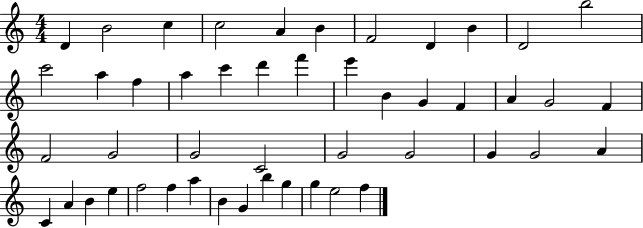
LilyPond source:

{
  \clef treble
  \numericTimeSignature
  \time 4/4
  \key c \major
  d'4 b'2 c''4 | c''2 a'4 b'4 | f'2 d'4 b'4 | d'2 b''2 | \break c'''2 a''4 f''4 | a''4 c'''4 d'''4 f'''4 | e'''4 b'4 g'4 f'4 | a'4 g'2 f'4 | \break f'2 g'2 | g'2 c'2 | g'2 g'2 | g'4 g'2 a'4 | \break c'4 a'4 b'4 e''4 | f''2 f''4 a''4 | b'4 g'4 b''4 g''4 | g''4 e''2 f''4 | \break \bar "|."
}